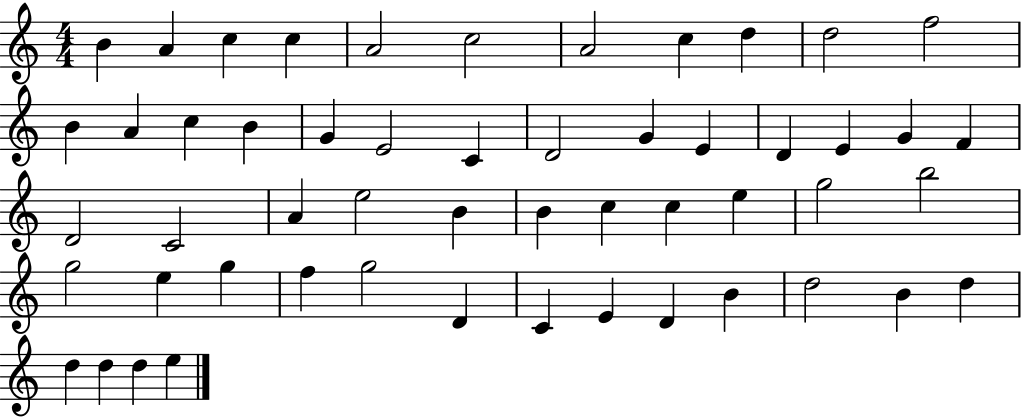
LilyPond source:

{
  \clef treble
  \numericTimeSignature
  \time 4/4
  \key c \major
  b'4 a'4 c''4 c''4 | a'2 c''2 | a'2 c''4 d''4 | d''2 f''2 | \break b'4 a'4 c''4 b'4 | g'4 e'2 c'4 | d'2 g'4 e'4 | d'4 e'4 g'4 f'4 | \break d'2 c'2 | a'4 e''2 b'4 | b'4 c''4 c''4 e''4 | g''2 b''2 | \break g''2 e''4 g''4 | f''4 g''2 d'4 | c'4 e'4 d'4 b'4 | d''2 b'4 d''4 | \break d''4 d''4 d''4 e''4 | \bar "|."
}